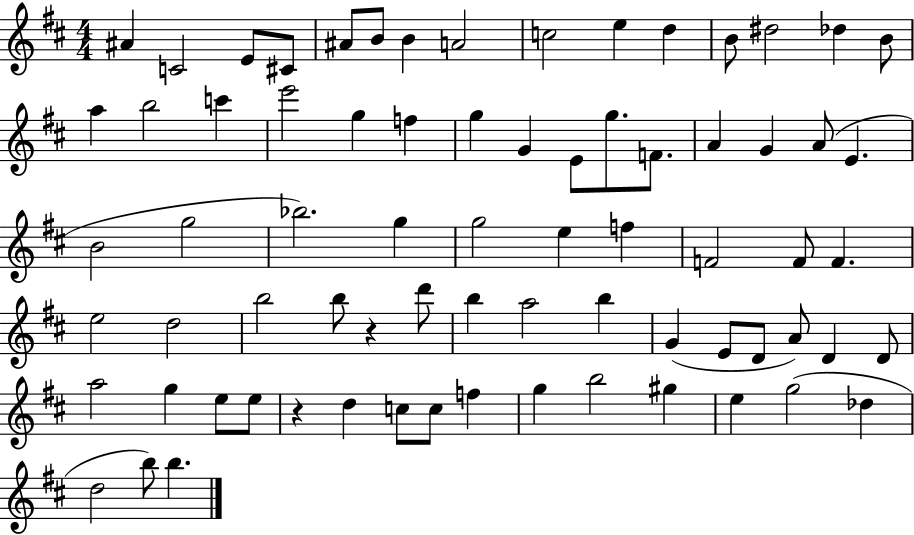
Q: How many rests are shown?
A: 2